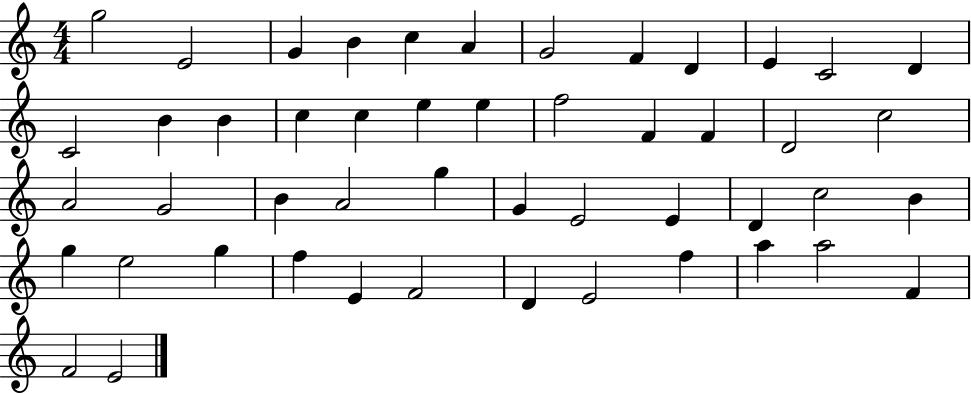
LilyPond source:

{
  \clef treble
  \numericTimeSignature
  \time 4/4
  \key c \major
  g''2 e'2 | g'4 b'4 c''4 a'4 | g'2 f'4 d'4 | e'4 c'2 d'4 | \break c'2 b'4 b'4 | c''4 c''4 e''4 e''4 | f''2 f'4 f'4 | d'2 c''2 | \break a'2 g'2 | b'4 a'2 g''4 | g'4 e'2 e'4 | d'4 c''2 b'4 | \break g''4 e''2 g''4 | f''4 e'4 f'2 | d'4 e'2 f''4 | a''4 a''2 f'4 | \break f'2 e'2 | \bar "|."
}